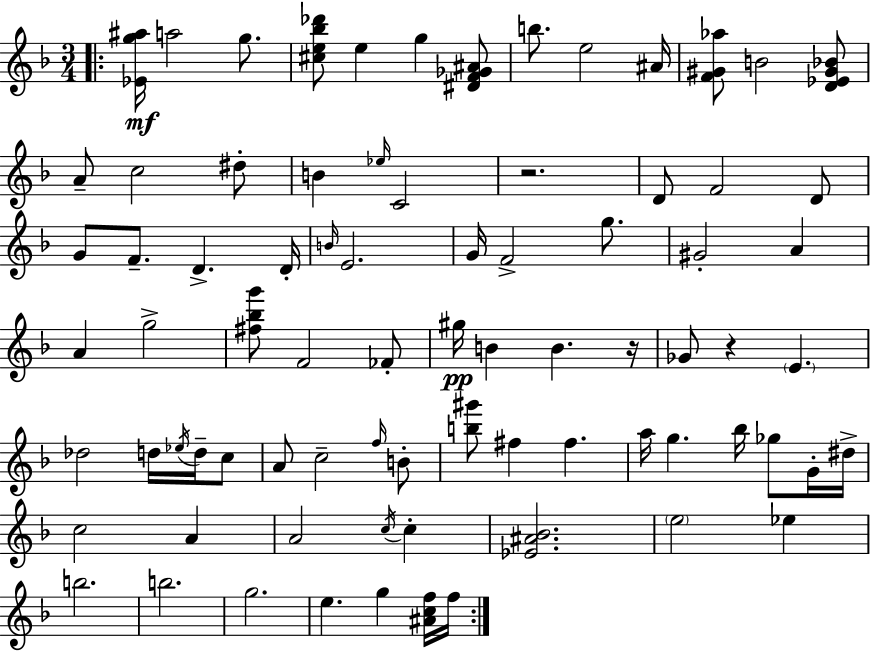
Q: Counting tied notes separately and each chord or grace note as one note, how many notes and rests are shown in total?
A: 79